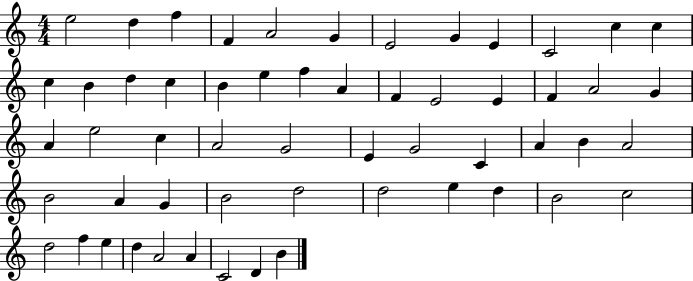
{
  \clef treble
  \numericTimeSignature
  \time 4/4
  \key c \major
  e''2 d''4 f''4 | f'4 a'2 g'4 | e'2 g'4 e'4 | c'2 c''4 c''4 | \break c''4 b'4 d''4 c''4 | b'4 e''4 f''4 a'4 | f'4 e'2 e'4 | f'4 a'2 g'4 | \break a'4 e''2 c''4 | a'2 g'2 | e'4 g'2 c'4 | a'4 b'4 a'2 | \break b'2 a'4 g'4 | b'2 d''2 | d''2 e''4 d''4 | b'2 c''2 | \break d''2 f''4 e''4 | d''4 a'2 a'4 | c'2 d'4 b'4 | \bar "|."
}